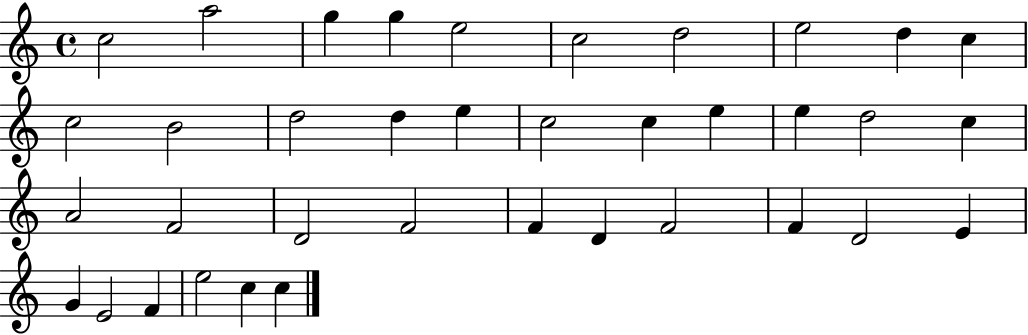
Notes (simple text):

C5/h A5/h G5/q G5/q E5/h C5/h D5/h E5/h D5/q C5/q C5/h B4/h D5/h D5/q E5/q C5/h C5/q E5/q E5/q D5/h C5/q A4/h F4/h D4/h F4/h F4/q D4/q F4/h F4/q D4/h E4/q G4/q E4/h F4/q E5/h C5/q C5/q